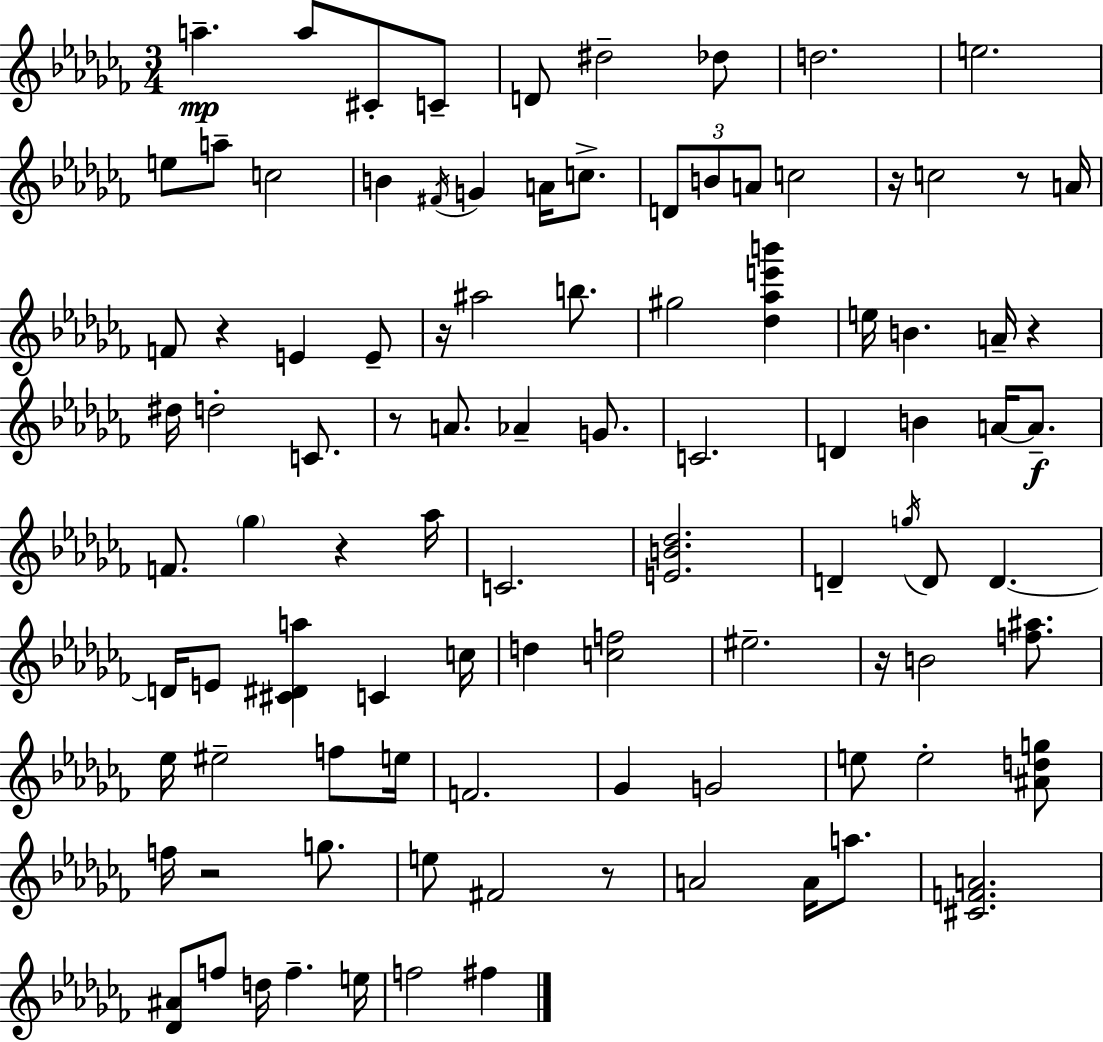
{
  \clef treble
  \numericTimeSignature
  \time 3/4
  \key aes \minor
  a''4.--\mp a''8 cis'8-. c'8-- | d'8 dis''2-- des''8 | d''2. | e''2. | \break e''8 a''8-- c''2 | b'4 \acciaccatura { fis'16 } g'4 a'16 c''8.-> | \tuplet 3/2 { d'8 b'8 a'8 } c''2 | r16 c''2 r8 a'16 | \break f'8 r4 e'4 e'8-- | r16 ais''2 b''8. | gis''2 <des'' aes'' e''' b'''>4 | e''16 b'4. a'16-- r4 | \break dis''16 d''2-. c'8. | r8 a'8. aes'4-- g'8. | c'2. | d'4 b'4 a'16~ a'8.--\f | \break f'8. \parenthesize ges''4 r4 aes''16 | c'2. | <e' b' des''>2. | d'4-- \acciaccatura { g''16 } d'8 d'4.~ | \break d'16 e'8 <cis' dis' a''>4 c'4 c''16 | d''4 <c'' f''>2 | eis''2.-- | r16 b'2 <f'' ais''>8. | \break ees''16 eis''2-- f''8 e''16 | f'2. | ges'4 g'2 | e''8 e''2-. <ais' d'' g''>8 | \break f''16 r2 g''8. | e''8 fis'2 r8 | a'2 a'16 a''8. | <cis' f' a'>2. | \break <des' ais'>8 f''8 d''16 f''4.-- e''16 | f''2 fis''4 | \bar "|."
}